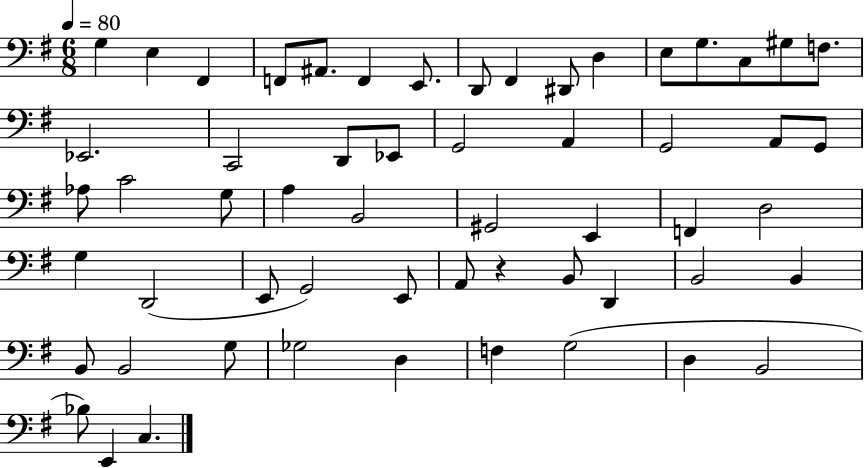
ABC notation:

X:1
T:
M:6/8
L:1/8
Q:1/4=80
K:G clef=bass
G,2 E,2 F,,2 | =F,, ^A,,3/2 =F,,2 E,,3/2 | D,, F,,2 ^D,, =D,2 | E, G,3/2 C, ^G, =F,3/2 |
_E,,6 | C,,4 D,, _E,, | G,,4 A,,2 | G,,4 A,, G,, |
_A, C4 G, | A,2 B,,4 | ^G,,4 E,,2 | =F,,2 D,4 |
G,2 (D,,4 | E,, G,,4) E,, | A,, z2 B,, D,,2 | B,,4 B,,2 |
B,, B,,4 G, | _G,4 D,2 | =F,2 (G,4 | D,2 B,,4 |
_B,) E,,2 C,3 |]